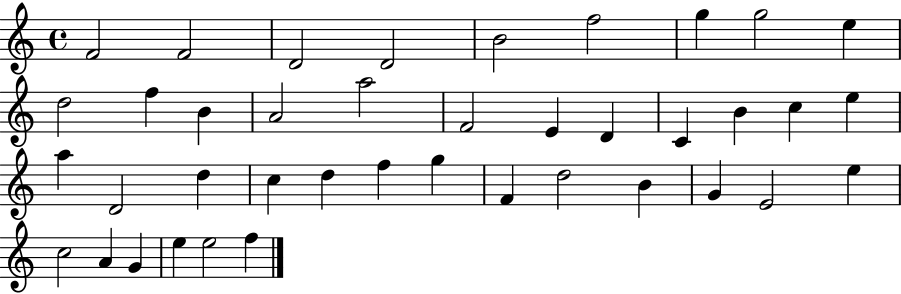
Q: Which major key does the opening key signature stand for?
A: C major